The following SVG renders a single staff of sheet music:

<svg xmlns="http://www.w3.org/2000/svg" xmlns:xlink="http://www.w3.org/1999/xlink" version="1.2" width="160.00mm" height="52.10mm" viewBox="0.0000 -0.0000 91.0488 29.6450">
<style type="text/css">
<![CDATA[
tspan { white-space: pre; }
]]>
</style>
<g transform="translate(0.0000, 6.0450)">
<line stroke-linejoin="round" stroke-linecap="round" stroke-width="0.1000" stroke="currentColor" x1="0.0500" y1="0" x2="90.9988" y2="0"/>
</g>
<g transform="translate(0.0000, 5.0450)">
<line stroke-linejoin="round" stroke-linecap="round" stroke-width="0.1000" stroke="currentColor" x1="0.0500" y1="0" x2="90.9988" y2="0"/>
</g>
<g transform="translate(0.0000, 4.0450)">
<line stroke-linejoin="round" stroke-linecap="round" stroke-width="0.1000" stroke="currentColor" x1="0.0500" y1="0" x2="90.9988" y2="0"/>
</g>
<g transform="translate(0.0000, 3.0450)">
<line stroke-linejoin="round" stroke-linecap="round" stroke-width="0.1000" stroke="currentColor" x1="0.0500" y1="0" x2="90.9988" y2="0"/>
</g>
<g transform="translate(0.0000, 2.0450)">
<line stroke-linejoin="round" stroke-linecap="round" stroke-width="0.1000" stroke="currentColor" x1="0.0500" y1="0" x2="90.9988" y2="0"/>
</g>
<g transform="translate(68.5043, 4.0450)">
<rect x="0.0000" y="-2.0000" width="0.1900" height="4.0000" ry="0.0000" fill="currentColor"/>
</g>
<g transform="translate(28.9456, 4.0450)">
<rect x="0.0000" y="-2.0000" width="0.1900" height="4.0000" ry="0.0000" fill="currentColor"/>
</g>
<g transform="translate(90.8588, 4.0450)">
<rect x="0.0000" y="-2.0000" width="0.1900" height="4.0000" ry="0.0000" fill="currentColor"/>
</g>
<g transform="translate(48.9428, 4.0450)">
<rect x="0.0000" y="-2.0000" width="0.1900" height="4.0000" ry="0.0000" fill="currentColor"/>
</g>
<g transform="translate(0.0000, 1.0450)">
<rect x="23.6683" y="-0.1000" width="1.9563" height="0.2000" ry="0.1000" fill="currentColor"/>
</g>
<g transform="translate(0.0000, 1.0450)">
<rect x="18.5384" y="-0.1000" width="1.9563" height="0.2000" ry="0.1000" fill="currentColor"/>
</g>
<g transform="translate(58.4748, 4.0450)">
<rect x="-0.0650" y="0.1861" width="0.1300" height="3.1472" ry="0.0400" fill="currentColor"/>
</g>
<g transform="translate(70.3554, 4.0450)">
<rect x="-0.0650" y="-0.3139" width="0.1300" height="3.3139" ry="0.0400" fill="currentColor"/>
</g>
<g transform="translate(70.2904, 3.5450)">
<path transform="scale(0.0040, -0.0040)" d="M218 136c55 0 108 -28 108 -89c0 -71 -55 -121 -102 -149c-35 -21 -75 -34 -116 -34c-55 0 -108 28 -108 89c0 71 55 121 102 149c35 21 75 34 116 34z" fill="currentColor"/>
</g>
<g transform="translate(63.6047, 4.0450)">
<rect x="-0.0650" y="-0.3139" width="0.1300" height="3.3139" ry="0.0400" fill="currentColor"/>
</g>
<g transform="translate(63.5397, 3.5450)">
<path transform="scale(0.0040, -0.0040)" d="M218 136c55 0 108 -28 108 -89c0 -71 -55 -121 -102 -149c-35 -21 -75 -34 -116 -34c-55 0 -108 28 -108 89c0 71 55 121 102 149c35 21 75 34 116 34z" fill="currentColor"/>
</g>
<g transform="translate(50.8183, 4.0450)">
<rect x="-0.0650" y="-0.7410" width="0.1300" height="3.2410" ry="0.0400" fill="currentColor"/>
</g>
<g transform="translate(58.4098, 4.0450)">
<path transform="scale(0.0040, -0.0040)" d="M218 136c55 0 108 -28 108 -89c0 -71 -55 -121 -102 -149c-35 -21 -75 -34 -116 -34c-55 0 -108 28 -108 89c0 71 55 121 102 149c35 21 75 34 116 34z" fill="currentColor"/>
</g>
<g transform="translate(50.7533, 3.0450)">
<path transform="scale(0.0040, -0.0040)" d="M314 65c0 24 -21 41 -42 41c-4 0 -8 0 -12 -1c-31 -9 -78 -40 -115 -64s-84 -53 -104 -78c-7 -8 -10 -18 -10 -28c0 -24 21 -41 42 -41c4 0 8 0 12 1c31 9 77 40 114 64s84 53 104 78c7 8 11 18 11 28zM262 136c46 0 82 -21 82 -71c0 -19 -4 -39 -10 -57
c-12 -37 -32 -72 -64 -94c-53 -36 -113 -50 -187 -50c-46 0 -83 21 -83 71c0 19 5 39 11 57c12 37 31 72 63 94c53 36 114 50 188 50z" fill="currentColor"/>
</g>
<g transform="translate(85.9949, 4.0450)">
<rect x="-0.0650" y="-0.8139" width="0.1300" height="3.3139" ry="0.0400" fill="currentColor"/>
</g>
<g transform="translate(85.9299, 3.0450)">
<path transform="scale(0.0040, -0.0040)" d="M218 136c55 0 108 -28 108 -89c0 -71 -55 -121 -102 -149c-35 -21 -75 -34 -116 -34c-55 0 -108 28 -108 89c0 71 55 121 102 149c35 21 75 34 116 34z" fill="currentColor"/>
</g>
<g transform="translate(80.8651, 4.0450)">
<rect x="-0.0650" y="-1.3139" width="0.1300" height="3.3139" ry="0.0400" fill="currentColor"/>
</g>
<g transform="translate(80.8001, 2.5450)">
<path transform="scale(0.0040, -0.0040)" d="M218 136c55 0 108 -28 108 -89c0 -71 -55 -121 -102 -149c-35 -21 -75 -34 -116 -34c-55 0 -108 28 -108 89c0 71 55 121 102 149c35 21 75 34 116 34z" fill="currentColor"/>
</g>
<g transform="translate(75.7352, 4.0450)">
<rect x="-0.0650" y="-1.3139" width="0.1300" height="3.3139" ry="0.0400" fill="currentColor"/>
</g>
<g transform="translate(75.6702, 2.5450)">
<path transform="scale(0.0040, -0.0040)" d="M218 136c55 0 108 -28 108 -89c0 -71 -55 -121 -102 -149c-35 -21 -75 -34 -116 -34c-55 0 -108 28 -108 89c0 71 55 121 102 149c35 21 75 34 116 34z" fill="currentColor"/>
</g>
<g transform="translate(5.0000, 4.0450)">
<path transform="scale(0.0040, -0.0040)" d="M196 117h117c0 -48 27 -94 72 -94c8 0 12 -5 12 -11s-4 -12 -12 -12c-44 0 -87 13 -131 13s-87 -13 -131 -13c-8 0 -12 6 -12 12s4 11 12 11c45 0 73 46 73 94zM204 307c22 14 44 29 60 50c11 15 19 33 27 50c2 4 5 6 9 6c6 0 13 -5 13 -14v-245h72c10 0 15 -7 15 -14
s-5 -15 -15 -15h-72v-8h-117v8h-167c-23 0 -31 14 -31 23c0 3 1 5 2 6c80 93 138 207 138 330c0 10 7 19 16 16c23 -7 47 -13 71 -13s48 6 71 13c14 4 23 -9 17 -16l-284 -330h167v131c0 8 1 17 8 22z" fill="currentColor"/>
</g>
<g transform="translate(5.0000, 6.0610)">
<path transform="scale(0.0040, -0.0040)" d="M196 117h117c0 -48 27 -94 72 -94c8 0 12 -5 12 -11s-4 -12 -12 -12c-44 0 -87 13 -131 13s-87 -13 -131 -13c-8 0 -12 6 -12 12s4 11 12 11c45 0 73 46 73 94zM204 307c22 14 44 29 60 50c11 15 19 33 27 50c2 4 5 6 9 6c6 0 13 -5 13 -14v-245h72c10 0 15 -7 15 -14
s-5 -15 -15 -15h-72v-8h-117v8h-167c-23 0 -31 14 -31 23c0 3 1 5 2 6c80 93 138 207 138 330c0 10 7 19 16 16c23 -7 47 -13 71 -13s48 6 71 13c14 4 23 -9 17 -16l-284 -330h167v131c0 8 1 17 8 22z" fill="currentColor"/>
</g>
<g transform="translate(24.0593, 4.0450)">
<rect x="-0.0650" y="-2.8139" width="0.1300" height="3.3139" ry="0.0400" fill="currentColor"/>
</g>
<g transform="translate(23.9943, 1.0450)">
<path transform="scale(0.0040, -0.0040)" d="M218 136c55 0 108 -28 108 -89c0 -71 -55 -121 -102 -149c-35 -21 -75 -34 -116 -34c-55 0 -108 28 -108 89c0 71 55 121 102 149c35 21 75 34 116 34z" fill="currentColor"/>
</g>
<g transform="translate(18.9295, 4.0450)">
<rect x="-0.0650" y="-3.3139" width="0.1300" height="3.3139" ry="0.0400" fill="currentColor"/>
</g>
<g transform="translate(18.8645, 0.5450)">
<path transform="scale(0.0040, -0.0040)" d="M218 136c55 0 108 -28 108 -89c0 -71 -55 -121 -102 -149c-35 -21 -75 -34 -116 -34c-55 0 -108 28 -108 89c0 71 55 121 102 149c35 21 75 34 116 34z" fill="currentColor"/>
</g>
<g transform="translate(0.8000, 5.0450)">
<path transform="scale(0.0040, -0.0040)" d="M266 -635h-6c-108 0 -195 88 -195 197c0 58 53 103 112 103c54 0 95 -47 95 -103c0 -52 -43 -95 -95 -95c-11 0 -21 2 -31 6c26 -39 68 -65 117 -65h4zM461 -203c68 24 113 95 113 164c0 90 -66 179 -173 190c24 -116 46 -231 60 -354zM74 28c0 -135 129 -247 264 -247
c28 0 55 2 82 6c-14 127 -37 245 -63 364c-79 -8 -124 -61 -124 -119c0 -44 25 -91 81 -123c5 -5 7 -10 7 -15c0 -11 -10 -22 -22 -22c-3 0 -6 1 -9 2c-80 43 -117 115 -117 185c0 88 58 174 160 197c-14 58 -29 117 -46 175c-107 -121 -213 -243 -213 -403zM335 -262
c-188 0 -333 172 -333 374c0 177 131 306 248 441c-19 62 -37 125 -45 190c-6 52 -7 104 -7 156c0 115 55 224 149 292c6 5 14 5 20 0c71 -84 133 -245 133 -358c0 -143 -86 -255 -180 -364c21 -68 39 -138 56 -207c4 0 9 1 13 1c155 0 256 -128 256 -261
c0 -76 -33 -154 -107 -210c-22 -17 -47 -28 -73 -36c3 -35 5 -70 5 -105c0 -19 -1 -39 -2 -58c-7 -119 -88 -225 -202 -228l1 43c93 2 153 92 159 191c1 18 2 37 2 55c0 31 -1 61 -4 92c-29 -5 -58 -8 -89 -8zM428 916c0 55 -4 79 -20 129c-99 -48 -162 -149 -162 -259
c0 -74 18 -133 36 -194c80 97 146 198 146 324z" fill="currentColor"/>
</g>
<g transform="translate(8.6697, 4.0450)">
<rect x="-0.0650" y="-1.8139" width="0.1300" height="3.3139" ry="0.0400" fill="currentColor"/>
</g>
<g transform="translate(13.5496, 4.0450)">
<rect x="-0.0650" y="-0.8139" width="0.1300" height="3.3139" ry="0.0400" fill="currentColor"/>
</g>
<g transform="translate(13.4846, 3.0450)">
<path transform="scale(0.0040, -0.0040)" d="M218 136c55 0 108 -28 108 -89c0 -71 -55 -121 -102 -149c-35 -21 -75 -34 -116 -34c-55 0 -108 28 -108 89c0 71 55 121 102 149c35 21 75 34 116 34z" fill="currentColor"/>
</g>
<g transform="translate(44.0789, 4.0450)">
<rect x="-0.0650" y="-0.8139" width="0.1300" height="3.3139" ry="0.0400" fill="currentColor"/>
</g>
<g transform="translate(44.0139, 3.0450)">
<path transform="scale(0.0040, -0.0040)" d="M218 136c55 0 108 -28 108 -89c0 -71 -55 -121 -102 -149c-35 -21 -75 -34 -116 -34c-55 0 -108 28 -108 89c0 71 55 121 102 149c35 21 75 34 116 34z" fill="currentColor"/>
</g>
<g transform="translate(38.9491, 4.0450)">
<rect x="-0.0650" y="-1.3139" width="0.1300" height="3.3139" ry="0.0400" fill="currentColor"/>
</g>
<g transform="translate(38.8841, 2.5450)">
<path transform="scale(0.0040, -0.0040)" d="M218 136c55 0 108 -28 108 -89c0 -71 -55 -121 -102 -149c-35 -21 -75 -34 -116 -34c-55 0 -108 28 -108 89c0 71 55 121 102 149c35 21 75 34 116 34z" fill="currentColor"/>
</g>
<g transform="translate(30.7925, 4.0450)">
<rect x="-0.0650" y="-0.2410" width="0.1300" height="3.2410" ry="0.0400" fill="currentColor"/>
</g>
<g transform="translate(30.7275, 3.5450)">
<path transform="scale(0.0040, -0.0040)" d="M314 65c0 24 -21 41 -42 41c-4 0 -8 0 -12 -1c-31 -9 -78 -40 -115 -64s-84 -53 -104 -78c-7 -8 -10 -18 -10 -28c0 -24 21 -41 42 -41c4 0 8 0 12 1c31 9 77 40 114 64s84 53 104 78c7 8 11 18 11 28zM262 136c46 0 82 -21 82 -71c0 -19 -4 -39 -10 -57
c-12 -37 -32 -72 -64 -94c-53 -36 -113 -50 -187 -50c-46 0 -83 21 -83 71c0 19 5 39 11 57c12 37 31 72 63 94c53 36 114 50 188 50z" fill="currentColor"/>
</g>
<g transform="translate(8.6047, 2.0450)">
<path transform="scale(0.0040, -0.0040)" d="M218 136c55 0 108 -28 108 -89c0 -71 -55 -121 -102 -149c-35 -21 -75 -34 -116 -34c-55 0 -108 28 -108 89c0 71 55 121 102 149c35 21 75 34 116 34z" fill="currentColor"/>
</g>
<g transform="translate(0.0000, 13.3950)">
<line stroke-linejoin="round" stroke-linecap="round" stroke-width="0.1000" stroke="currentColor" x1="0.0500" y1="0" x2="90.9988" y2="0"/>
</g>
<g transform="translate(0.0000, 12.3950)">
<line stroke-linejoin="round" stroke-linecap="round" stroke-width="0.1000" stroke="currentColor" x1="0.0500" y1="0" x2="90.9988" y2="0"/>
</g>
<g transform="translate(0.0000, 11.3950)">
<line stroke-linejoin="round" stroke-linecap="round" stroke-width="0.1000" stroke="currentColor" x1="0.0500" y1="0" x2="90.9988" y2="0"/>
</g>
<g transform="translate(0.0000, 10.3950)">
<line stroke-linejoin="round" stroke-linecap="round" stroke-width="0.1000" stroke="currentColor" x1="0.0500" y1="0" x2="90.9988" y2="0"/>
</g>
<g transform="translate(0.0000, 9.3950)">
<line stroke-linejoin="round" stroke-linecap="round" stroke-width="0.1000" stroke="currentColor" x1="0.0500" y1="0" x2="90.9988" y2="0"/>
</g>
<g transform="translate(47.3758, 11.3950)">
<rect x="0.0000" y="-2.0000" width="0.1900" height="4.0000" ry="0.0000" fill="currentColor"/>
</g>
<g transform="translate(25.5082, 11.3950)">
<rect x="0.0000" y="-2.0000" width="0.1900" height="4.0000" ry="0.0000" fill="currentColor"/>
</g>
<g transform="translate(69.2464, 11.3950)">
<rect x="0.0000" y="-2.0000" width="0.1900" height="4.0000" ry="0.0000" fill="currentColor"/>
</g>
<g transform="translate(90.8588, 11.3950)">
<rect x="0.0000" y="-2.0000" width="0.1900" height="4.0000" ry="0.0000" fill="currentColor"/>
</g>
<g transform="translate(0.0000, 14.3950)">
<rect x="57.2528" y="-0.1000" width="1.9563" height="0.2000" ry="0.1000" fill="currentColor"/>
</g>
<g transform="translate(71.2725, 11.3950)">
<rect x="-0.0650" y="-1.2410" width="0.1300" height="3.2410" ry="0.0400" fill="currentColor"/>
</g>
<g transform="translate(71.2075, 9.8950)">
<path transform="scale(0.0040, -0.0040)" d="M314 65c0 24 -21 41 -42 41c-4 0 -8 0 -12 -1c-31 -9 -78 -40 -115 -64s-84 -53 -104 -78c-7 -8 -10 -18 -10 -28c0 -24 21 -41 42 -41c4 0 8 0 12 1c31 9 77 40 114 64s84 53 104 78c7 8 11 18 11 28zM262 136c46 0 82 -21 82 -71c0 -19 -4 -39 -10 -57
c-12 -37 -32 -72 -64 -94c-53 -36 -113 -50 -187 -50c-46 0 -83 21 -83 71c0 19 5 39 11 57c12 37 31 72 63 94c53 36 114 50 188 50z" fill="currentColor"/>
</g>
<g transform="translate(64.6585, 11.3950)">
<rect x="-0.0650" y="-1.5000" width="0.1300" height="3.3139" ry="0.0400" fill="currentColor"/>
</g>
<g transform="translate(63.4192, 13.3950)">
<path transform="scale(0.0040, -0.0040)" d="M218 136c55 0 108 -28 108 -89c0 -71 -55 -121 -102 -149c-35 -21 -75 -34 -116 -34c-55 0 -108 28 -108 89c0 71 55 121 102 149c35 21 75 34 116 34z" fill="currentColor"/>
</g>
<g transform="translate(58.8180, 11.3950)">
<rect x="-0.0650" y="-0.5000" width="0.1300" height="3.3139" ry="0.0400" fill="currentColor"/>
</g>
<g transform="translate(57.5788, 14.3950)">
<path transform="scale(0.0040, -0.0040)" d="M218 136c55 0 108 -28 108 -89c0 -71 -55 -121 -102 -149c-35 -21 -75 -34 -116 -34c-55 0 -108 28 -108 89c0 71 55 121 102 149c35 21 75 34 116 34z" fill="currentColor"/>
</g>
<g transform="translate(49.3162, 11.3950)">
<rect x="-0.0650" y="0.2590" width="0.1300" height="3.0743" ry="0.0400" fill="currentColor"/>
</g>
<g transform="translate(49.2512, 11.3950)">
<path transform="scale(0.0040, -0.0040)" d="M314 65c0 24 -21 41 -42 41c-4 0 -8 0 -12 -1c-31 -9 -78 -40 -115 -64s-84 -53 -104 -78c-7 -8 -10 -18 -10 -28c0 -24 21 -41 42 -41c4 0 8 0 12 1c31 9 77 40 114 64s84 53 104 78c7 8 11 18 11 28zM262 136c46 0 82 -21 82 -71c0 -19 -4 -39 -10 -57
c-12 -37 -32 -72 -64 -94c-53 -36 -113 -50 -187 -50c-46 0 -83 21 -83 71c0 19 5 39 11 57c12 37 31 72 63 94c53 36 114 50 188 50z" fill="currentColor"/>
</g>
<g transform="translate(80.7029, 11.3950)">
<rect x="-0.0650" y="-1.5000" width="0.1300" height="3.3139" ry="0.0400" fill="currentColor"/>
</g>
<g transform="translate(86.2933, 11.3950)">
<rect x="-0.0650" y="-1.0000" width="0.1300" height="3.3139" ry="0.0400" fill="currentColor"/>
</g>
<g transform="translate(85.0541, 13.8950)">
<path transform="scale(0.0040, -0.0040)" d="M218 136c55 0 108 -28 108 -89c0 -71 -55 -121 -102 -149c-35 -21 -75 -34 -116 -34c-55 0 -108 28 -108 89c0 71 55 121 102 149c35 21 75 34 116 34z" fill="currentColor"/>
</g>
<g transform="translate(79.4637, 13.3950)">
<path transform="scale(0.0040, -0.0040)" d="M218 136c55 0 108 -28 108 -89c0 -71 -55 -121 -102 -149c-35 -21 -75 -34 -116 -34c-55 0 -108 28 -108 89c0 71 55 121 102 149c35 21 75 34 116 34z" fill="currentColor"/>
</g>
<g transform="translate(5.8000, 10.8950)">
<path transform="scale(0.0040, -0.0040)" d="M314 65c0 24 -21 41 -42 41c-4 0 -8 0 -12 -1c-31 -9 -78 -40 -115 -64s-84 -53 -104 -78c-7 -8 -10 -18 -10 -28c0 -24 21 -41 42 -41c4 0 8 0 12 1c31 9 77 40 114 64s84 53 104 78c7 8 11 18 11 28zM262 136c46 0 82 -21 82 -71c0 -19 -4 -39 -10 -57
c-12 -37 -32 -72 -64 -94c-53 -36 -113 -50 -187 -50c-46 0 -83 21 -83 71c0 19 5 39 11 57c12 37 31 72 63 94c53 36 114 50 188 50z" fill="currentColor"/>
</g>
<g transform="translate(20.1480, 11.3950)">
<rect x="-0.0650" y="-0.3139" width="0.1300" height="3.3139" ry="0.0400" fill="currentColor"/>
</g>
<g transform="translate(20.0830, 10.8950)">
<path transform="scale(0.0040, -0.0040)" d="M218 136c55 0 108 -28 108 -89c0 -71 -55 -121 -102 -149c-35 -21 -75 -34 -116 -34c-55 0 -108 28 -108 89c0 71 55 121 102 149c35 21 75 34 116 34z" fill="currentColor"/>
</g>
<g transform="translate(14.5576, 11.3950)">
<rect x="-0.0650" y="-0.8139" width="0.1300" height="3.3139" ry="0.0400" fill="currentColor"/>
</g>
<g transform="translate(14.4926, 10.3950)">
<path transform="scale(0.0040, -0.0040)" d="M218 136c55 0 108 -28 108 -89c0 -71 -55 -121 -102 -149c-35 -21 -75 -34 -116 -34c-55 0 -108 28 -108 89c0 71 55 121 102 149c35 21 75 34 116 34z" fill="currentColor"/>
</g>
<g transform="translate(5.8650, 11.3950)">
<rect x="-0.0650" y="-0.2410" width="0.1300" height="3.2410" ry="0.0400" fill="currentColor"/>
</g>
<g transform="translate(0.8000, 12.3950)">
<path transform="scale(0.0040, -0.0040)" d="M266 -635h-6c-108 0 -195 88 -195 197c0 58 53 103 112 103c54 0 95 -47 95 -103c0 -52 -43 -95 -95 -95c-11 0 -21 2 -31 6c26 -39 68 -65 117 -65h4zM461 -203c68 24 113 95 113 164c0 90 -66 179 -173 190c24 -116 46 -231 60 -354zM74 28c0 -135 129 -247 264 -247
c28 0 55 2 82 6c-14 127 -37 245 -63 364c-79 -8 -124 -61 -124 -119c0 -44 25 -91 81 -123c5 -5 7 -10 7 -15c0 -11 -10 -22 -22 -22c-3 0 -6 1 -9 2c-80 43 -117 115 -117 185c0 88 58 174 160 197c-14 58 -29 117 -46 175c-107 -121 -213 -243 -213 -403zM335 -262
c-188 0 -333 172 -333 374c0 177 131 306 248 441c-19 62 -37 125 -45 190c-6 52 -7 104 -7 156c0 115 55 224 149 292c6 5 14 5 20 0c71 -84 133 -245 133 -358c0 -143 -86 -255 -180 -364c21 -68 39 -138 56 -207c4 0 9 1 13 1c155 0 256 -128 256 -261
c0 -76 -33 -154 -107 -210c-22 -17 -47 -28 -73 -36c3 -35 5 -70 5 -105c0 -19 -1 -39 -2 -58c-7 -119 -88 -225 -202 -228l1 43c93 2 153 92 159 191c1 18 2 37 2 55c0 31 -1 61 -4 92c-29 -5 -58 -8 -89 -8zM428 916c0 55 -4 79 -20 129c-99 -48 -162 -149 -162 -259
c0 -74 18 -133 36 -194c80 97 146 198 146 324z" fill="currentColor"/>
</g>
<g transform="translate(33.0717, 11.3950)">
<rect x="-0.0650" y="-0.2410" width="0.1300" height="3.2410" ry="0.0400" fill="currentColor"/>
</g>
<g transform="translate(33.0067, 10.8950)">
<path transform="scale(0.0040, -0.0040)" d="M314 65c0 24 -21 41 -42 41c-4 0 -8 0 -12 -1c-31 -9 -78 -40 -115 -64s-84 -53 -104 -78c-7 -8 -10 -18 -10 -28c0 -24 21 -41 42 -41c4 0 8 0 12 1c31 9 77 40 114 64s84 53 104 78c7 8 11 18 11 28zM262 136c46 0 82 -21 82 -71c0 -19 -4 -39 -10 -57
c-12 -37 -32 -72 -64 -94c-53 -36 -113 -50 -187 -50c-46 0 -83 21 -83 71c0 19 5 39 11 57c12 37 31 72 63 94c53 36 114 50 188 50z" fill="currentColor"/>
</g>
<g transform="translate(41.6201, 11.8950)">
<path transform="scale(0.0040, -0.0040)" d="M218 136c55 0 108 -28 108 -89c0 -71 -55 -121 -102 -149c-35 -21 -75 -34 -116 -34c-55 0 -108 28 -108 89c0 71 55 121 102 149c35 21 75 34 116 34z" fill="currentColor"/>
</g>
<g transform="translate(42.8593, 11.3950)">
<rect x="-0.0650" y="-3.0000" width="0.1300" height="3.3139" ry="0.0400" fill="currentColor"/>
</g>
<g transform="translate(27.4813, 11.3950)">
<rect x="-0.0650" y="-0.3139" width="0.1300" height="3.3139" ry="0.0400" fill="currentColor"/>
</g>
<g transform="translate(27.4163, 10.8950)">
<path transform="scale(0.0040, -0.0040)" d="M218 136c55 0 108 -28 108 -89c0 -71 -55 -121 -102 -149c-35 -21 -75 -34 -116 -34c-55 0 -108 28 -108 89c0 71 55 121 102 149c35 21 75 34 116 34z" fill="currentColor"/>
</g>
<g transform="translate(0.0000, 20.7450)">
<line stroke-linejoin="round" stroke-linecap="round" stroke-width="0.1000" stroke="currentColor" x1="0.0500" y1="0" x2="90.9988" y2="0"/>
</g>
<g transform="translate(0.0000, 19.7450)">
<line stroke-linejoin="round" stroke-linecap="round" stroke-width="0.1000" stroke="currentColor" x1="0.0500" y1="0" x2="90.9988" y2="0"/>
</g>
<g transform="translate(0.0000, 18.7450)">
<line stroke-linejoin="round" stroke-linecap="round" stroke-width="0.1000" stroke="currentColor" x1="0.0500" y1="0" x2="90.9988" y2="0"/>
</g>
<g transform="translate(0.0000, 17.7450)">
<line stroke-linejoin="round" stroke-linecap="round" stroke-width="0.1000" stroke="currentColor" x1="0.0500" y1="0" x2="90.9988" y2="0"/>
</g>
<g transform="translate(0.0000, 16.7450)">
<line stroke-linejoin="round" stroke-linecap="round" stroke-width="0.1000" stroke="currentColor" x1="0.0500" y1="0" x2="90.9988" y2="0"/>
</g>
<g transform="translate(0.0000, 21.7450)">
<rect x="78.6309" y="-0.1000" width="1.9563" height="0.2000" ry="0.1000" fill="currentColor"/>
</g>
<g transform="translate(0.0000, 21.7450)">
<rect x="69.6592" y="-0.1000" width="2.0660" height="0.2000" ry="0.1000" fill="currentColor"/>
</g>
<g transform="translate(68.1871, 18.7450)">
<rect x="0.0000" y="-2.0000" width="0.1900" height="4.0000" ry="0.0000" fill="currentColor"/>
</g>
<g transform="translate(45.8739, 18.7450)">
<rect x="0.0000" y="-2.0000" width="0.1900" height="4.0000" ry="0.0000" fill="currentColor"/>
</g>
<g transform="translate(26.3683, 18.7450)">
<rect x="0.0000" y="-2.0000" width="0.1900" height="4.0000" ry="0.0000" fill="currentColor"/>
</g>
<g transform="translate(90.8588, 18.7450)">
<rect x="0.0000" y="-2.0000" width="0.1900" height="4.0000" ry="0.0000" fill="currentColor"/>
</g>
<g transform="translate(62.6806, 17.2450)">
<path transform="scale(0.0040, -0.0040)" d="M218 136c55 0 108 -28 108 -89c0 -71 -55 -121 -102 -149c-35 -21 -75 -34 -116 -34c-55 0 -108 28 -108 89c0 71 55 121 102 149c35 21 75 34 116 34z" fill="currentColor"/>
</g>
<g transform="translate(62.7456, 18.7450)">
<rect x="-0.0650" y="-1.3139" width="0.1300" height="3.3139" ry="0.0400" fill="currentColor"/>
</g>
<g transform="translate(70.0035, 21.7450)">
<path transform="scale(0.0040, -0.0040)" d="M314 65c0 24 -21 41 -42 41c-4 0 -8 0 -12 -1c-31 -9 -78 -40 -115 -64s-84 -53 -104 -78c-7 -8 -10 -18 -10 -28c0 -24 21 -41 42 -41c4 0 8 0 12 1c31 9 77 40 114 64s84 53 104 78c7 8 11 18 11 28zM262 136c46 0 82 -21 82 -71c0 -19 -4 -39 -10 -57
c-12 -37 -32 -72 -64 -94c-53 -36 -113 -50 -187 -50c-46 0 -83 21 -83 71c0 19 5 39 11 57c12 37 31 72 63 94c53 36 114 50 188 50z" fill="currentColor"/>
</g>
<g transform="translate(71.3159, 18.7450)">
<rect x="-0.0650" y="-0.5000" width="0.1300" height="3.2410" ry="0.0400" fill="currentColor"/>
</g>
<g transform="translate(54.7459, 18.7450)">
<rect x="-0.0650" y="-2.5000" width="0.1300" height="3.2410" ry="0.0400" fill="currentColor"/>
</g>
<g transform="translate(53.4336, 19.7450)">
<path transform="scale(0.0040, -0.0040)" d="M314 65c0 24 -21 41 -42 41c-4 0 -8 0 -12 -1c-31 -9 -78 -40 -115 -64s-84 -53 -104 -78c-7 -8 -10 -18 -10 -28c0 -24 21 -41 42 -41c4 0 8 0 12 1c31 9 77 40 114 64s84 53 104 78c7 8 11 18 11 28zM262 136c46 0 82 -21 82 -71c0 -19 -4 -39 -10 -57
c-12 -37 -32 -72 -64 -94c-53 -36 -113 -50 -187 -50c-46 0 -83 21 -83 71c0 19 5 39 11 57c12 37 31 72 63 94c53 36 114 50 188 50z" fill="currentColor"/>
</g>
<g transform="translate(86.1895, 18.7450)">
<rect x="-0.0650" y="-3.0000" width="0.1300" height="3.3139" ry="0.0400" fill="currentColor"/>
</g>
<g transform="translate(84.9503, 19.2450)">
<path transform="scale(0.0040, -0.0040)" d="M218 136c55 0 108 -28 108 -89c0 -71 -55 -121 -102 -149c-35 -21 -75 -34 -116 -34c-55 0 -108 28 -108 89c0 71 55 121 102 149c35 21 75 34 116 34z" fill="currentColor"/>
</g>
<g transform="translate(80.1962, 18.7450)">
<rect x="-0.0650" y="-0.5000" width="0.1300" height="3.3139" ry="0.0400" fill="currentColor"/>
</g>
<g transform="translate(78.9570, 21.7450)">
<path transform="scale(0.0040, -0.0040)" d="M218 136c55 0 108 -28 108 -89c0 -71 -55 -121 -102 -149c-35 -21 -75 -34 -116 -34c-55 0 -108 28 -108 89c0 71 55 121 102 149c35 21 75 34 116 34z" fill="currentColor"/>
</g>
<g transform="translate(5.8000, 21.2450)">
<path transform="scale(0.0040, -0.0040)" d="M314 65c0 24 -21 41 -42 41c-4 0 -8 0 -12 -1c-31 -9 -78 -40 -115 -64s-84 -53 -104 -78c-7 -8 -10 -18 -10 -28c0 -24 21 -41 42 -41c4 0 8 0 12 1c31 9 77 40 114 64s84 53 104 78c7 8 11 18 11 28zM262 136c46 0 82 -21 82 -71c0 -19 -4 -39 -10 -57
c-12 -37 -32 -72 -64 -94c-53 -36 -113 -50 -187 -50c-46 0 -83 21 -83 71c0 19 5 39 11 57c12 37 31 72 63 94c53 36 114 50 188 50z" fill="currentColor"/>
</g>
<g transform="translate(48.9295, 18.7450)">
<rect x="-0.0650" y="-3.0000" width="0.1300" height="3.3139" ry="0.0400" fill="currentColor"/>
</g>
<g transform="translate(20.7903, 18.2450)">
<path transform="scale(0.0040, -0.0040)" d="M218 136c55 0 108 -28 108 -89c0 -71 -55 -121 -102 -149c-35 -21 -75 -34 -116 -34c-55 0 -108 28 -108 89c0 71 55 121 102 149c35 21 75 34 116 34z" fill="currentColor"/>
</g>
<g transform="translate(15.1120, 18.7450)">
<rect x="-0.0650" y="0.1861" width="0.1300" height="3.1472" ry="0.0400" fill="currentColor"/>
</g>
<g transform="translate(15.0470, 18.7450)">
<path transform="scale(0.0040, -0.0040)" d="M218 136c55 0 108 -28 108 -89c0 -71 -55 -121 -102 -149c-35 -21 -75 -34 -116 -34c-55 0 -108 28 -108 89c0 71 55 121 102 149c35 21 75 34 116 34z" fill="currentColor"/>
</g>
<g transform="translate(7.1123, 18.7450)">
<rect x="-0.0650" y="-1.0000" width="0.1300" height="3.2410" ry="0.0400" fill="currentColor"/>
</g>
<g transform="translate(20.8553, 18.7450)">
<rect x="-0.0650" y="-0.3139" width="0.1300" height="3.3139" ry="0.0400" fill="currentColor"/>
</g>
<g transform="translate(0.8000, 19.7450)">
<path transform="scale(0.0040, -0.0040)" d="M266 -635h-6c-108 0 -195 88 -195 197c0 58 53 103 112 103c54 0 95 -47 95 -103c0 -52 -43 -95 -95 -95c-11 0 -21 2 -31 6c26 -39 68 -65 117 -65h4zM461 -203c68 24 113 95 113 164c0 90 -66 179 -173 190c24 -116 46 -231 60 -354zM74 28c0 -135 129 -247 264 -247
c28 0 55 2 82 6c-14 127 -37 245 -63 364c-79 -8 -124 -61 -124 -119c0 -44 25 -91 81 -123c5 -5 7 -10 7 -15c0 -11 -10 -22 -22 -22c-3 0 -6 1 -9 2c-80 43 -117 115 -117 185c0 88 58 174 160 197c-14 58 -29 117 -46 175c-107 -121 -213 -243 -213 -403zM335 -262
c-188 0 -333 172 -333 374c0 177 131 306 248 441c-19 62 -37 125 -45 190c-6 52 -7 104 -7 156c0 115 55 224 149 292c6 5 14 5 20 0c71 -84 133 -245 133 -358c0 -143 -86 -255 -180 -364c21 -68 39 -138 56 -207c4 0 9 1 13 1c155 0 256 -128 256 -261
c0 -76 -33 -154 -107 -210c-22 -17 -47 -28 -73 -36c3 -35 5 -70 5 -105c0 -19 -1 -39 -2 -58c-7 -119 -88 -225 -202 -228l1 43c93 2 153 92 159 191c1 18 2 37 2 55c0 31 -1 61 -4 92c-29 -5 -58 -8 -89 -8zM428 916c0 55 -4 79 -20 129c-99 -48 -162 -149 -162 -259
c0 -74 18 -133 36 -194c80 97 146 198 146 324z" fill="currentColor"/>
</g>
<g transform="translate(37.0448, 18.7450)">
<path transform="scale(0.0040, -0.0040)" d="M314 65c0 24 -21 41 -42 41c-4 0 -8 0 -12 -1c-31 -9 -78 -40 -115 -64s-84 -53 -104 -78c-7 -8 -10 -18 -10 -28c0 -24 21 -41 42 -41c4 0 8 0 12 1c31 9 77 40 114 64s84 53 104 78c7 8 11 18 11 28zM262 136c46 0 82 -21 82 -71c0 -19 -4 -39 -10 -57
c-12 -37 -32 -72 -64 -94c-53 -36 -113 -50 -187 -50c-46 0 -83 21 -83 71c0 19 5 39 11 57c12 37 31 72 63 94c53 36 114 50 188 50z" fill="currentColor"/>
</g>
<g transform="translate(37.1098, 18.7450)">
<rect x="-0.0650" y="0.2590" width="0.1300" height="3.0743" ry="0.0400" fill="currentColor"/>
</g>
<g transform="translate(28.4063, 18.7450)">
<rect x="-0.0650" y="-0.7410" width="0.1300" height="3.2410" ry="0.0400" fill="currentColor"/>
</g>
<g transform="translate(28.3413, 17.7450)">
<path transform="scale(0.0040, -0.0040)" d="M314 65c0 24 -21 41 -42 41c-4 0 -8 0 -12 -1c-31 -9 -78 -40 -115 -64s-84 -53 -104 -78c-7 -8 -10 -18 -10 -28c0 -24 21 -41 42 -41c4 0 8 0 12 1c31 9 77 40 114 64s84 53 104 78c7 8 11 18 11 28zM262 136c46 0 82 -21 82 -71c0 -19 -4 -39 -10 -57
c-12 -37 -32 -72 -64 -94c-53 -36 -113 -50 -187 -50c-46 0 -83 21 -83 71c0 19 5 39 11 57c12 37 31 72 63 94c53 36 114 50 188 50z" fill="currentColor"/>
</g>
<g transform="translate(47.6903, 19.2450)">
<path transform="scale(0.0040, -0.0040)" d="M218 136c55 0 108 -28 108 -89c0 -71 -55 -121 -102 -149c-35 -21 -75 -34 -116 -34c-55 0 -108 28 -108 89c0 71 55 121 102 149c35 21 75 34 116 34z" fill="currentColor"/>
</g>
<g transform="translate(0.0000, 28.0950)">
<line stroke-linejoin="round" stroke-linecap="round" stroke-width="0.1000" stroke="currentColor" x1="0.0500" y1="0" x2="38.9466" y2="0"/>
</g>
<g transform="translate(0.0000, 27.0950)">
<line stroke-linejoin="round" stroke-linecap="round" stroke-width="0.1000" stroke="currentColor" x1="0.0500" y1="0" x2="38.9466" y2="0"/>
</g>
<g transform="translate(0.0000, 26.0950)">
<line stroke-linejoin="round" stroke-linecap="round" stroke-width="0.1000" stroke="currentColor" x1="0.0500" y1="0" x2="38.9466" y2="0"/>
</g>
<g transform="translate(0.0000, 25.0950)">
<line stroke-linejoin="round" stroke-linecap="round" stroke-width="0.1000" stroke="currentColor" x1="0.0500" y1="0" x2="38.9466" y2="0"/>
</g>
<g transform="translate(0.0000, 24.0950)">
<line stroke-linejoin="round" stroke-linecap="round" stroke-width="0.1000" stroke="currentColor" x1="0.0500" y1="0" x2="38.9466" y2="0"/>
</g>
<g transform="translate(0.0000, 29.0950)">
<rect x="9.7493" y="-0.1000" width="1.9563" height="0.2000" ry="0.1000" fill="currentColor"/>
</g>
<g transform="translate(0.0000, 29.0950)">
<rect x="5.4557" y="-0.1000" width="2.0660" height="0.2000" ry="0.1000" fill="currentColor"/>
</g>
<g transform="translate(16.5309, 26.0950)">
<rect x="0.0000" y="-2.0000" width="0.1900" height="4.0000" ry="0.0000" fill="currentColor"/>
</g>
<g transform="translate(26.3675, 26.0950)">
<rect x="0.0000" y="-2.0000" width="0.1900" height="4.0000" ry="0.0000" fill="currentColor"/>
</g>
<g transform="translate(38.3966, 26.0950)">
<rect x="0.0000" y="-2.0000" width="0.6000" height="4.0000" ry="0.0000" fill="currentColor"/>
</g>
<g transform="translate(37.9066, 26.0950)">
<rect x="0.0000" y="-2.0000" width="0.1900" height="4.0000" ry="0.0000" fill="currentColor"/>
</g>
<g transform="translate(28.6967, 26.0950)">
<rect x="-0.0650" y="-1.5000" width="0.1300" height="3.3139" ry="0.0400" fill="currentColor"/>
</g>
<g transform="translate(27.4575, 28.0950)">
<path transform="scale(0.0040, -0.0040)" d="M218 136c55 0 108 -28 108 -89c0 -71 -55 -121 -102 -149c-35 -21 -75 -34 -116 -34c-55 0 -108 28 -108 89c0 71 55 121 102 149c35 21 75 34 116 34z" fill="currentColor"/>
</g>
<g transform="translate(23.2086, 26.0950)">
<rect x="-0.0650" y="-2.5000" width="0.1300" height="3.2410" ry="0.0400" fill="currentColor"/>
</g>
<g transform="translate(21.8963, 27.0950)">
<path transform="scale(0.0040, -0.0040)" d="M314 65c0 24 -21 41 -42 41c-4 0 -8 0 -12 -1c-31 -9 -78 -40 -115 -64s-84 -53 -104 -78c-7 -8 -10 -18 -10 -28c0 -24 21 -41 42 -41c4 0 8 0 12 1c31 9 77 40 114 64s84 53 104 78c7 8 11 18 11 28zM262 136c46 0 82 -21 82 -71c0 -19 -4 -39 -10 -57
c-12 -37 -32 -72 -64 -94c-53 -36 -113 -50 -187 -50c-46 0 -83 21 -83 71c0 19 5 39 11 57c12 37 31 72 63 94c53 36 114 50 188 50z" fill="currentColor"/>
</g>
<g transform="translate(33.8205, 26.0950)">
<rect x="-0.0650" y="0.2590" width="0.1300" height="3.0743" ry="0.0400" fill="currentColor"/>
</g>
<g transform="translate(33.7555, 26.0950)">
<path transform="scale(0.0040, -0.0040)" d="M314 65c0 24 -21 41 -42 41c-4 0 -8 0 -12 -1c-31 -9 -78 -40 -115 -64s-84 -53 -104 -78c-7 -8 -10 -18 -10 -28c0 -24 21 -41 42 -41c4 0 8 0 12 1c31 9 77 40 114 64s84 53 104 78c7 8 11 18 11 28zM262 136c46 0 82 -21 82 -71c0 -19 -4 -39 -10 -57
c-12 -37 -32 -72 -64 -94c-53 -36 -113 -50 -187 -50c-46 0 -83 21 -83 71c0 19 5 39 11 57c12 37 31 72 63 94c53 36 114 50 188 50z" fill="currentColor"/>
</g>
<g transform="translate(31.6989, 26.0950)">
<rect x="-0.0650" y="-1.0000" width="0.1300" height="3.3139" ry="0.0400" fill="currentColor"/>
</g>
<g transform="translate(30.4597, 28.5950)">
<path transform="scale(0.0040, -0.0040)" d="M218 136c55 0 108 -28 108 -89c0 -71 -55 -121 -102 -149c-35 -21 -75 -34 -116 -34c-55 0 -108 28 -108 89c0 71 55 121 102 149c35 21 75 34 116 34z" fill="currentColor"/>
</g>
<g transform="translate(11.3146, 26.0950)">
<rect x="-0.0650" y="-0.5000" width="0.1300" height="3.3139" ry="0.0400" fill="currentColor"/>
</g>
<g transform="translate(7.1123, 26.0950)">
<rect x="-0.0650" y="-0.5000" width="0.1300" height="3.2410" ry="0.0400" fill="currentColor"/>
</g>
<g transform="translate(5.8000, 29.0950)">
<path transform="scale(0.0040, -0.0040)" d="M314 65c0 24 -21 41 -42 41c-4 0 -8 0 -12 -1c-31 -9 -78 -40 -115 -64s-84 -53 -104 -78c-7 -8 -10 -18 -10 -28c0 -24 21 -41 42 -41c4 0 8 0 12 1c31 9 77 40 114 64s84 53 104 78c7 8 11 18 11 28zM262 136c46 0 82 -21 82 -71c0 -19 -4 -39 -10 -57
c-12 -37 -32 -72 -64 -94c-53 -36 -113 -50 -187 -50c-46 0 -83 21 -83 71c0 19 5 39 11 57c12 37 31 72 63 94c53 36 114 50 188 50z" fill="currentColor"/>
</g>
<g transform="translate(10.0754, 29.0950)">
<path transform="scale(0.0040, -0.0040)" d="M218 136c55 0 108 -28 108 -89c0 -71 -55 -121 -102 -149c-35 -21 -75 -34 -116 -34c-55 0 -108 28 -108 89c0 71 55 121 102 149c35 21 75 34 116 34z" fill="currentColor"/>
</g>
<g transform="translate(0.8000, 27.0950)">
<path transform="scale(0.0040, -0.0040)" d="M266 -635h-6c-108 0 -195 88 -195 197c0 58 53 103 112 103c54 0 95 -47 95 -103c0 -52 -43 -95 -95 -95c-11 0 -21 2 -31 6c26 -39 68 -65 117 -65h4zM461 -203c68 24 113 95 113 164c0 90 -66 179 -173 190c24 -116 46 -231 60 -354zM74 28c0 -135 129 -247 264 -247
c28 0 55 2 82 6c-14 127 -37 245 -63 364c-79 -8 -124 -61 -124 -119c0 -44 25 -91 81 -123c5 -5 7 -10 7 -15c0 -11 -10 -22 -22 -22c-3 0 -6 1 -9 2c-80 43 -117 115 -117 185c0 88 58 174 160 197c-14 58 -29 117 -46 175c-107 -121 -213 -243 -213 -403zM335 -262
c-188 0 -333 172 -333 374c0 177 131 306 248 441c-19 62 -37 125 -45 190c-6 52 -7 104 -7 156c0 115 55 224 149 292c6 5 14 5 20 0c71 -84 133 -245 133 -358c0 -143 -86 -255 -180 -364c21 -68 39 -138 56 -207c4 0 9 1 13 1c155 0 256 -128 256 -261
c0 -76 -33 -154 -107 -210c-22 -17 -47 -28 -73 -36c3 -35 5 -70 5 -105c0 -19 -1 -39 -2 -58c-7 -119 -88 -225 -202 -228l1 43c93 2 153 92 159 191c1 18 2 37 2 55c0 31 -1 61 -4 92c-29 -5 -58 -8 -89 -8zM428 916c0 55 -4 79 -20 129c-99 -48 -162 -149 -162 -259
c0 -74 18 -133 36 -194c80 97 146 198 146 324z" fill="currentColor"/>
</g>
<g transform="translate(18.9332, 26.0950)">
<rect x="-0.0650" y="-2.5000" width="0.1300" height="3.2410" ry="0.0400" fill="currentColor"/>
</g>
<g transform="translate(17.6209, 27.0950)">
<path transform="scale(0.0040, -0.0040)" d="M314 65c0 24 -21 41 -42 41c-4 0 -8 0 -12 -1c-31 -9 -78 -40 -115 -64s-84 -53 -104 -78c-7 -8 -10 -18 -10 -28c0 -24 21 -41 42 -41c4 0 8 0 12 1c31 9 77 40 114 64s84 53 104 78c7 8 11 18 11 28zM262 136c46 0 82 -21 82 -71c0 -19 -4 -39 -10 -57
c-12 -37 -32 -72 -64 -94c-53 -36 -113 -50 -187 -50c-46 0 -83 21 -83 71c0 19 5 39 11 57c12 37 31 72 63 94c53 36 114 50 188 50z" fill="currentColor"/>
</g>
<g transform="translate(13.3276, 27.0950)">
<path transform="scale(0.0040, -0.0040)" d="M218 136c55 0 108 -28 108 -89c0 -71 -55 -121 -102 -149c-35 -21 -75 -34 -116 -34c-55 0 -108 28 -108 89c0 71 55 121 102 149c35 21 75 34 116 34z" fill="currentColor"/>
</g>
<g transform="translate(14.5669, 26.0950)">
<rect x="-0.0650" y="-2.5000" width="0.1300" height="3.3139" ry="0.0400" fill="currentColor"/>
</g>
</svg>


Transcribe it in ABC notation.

X:1
T:
M:4/4
L:1/8
K:C
f2 d2 b2 a2 | c4 e2 d2 | d4 B2 c2 | c2 e2 e2 d2 |
c4 d2 c2 | c2 c4 A2 | B4 C2 E2 | e4 E2 D2 |
D4 B2 c2 | d4 B4 | A2 G4 e2 | C4 C2 A2 |
C4 C2 G2 | G4 G4 | E2 D2 B4 |]